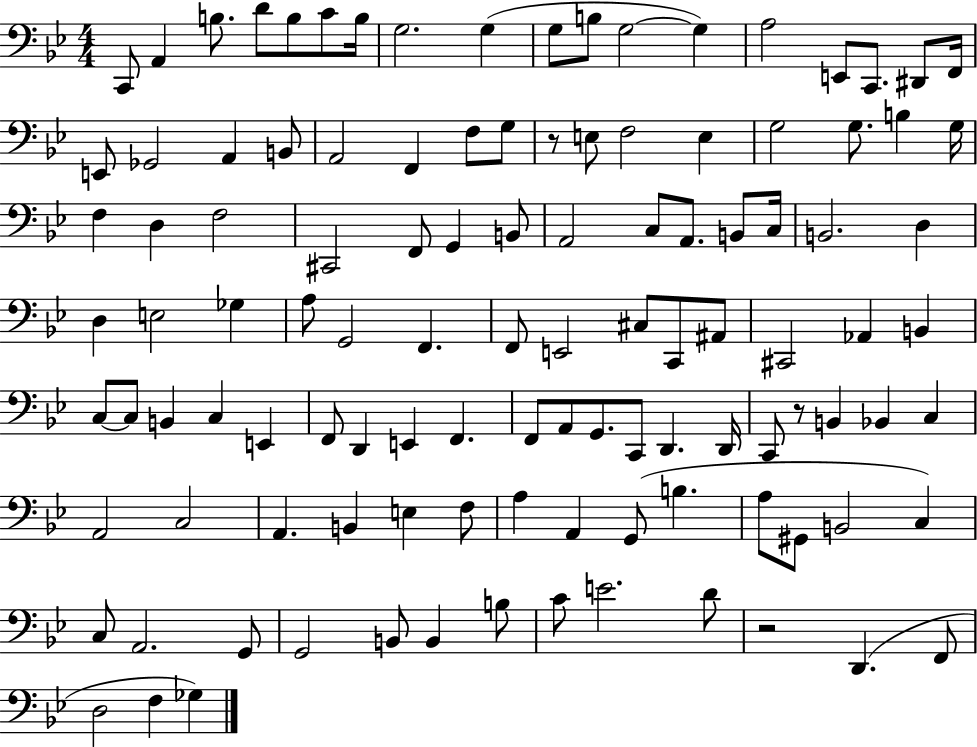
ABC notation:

X:1
T:
M:4/4
L:1/8
K:Bb clef=bass
C,, A,,2 =B,3/2 D =B, C =B,/2 | G,6 (G,2 | G, =B, G,4- G,2) | A,4 =E,, C,,3/2 ^D,, F,,/2 |
=E,, _G,,4 A,,2 =B,, | A,,4 F,,2 F, G, | z =E, F,4 =E,2 | G,4 G,3/2 =B,2 G,/2 |
F,2 D,2 F,4 | ^C,,4 F,, G,,2 =B,, | A,,4 C, A,,3/2 =B,, C,/2 | =B,,6 D,2 |
D,2 =E,4 _G,2 | A, G,,4 F,,3 | F,, =E,,4 ^C, =C,, ^A,, | ^C,,4 _A,,2 =B,,2 |
C,- C, =B,,2 C,2 =E,,2 | F,, D,,2 =E,,2 F,,3 | F,, A,, G,,3/2 C,, D,,3 D,,/2 | C,, z =B,,2 _B,,2 C,2 |
A,,4 C,4 | A,,3 =B,,2 =E,2 F, | A,2 A,,2 (G,, =B,3 | A, ^G,, =B,,4 C,2) |
C, A,,6 G,, | G,,4 =B,, =B,,2 =B, | C =E6 D | z4 (D,,3 F,, |
D,4 F,2 _G,2) |]